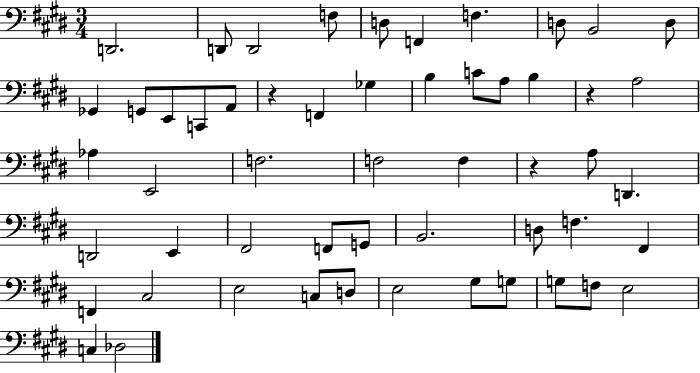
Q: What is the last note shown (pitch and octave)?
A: Db3